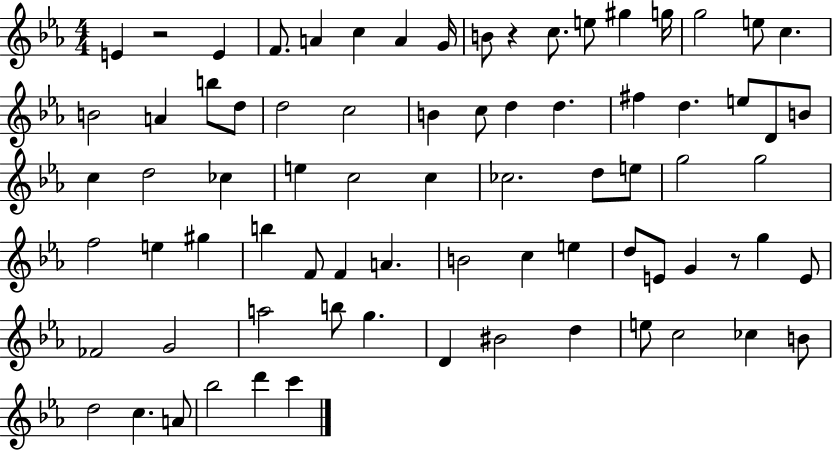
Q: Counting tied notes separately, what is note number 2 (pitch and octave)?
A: E4